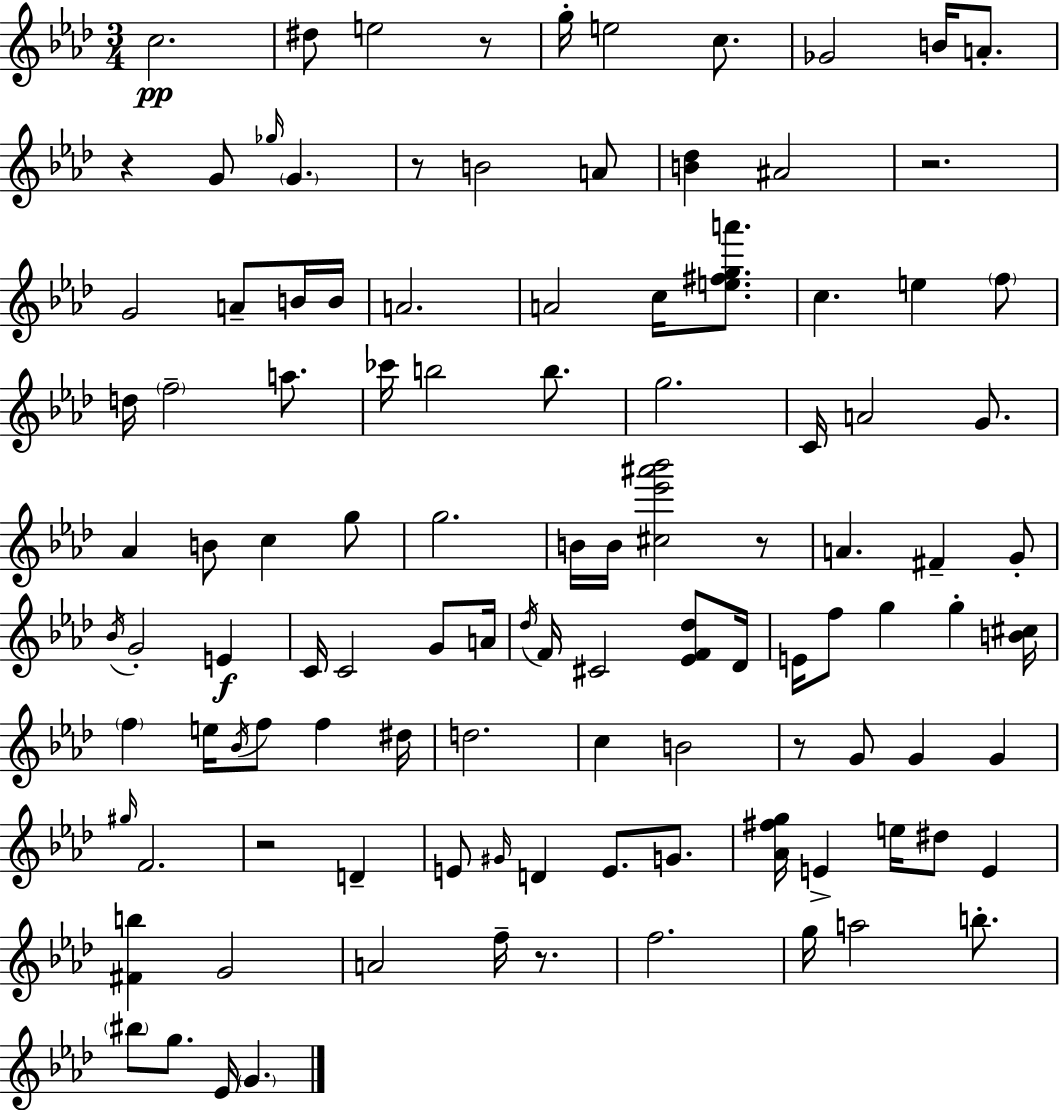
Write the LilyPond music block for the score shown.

{
  \clef treble
  \numericTimeSignature
  \time 3/4
  \key aes \major
  c''2.\pp | dis''8 e''2 r8 | g''16-. e''2 c''8. | ges'2 b'16 a'8.-. | \break r4 g'8 \grace { ges''16 } \parenthesize g'4. | r8 b'2 a'8 | <b' des''>4 ais'2 | r2. | \break g'2 a'8-- b'16 b'16 | a'2. | a'2 c''16 <e'' fis'' g'' a'''>8. | c''4. e''4 \parenthesize f''8 | \break d''16 \parenthesize f''2-- a''8. | ces'''16 b''2 b''8. | g''2. | c'16 a'2 g'8. | \break aes'4 b'8 c''4 g''8 | g''2. | b'16 b'16 <cis'' ees''' ais''' bes'''>2 r8 | a'4. fis'4-- g'8-. | \break \acciaccatura { bes'16 } g'2-. e'4\f | c'16 c'2 g'8 a'16 | \acciaccatura { des''16 } f'16 cis'2 <ees' f' des''>8 des'16 | e'16 f''8 g''4 g''4-. <b' cis''>16 | \break \parenthesize f''4 e''16 \acciaccatura { bes'16 } f''8 f''4 dis''16 | d''2. | c''4 b'2 | r8 g'8 g'4 g'4 | \break \grace { gis''16 } f'2. | r2 d'4-- | e'8 \grace { gis'16 } d'4 e'8. g'8. | <aes' fis'' g''>16 e'4-> e''16 dis''8 e'4 | \break <fis' b''>4 g'2 | a'2 f''16-- r8. | f''2. | g''16 a''2 b''8.-. | \break \parenthesize bis''8 g''8. ees'16 \parenthesize g'4. | \bar "|."
}